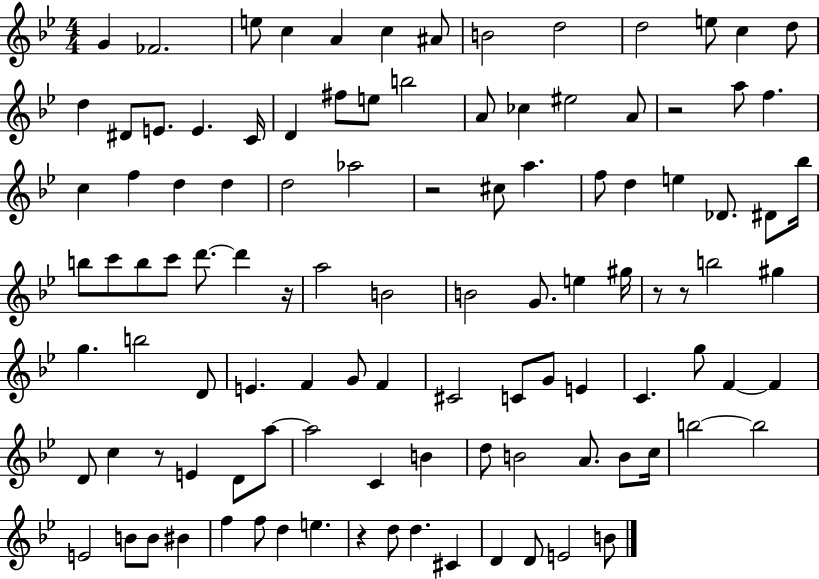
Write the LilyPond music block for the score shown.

{
  \clef treble
  \numericTimeSignature
  \time 4/4
  \key bes \major
  g'4 fes'2. | e''8 c''4 a'4 c''4 ais'8 | b'2 d''2 | d''2 e''8 c''4 d''8 | \break d''4 dis'8 e'8. e'4. c'16 | d'4 fis''8 e''8 b''2 | a'8 ces''4 eis''2 a'8 | r2 a''8 f''4. | \break c''4 f''4 d''4 d''4 | d''2 aes''2 | r2 cis''8 a''4. | f''8 d''4 e''4 des'8. dis'8 bes''16 | \break b''8 c'''8 b''8 c'''8 d'''8.~ d'''4 r16 | a''2 b'2 | b'2 g'8. e''4 gis''16 | r8 r8 b''2 gis''4 | \break g''4. b''2 d'8 | e'4. f'4 g'8 f'4 | cis'2 c'8 g'8 e'4 | c'4. g''8 f'4~ f'4 | \break d'8 c''4 r8 e'4 d'8 a''8~ | a''2 c'4 b'4 | d''8 b'2 a'8. b'8 c''16 | b''2~ b''2 | \break e'2 b'8 b'8 bis'4 | f''4 f''8 d''4 e''4. | r4 d''8 d''4. cis'4 | d'4 d'8 e'2 b'8 | \break \bar "|."
}